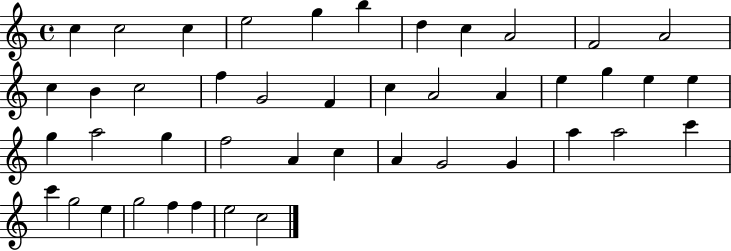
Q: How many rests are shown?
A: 0